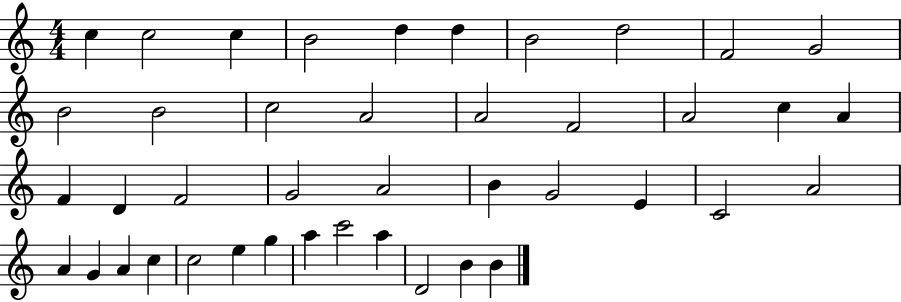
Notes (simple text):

C5/q C5/h C5/q B4/h D5/q D5/q B4/h D5/h F4/h G4/h B4/h B4/h C5/h A4/h A4/h F4/h A4/h C5/q A4/q F4/q D4/q F4/h G4/h A4/h B4/q G4/h E4/q C4/h A4/h A4/q G4/q A4/q C5/q C5/h E5/q G5/q A5/q C6/h A5/q D4/h B4/q B4/q